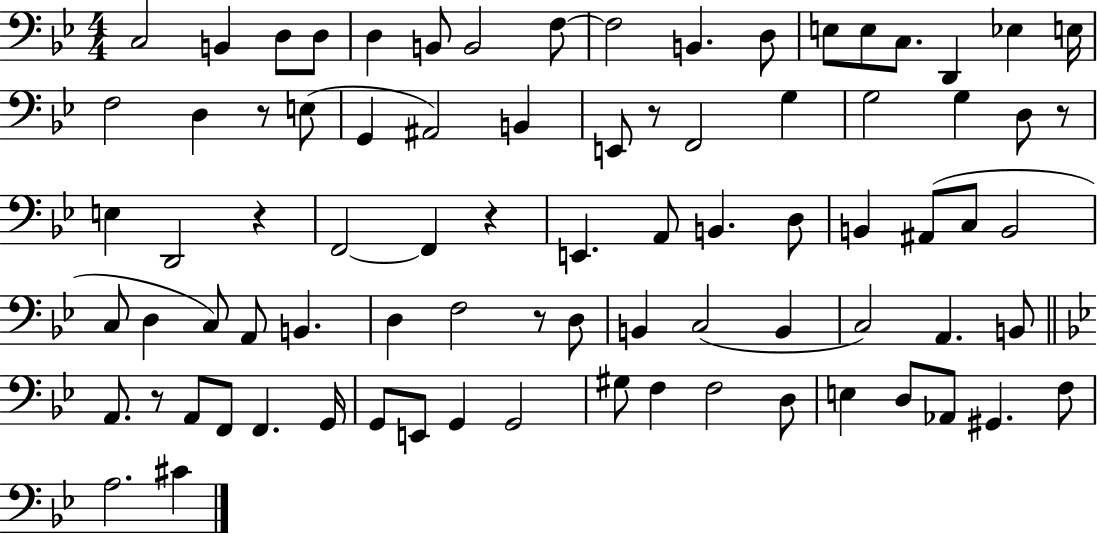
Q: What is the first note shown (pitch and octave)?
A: C3